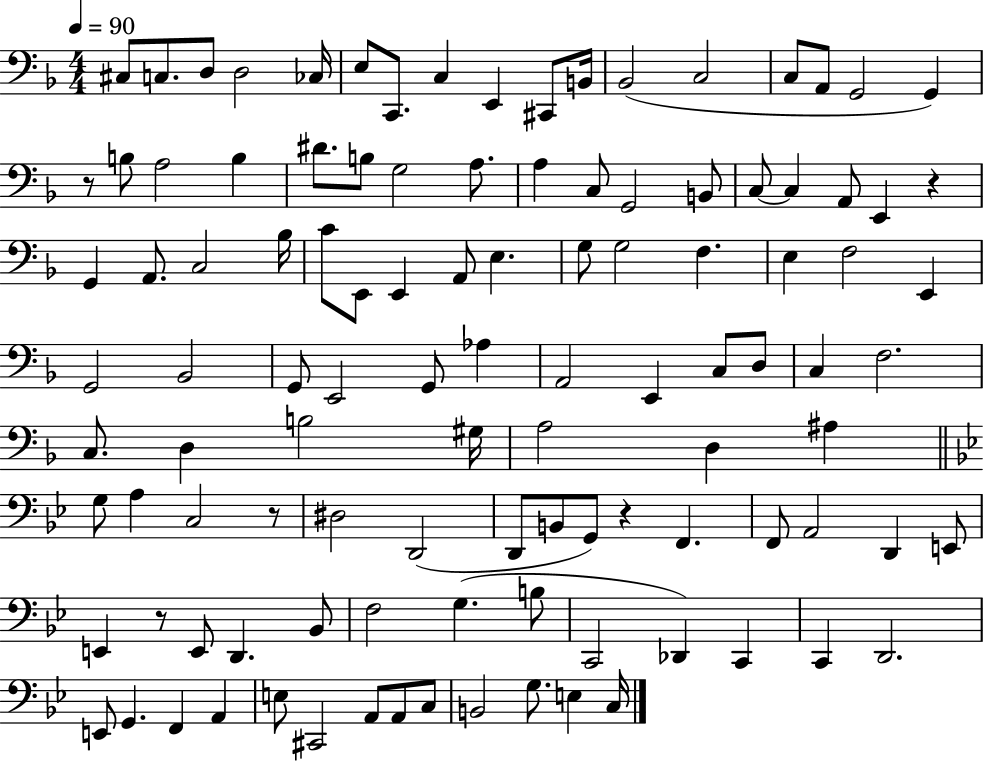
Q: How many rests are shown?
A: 5